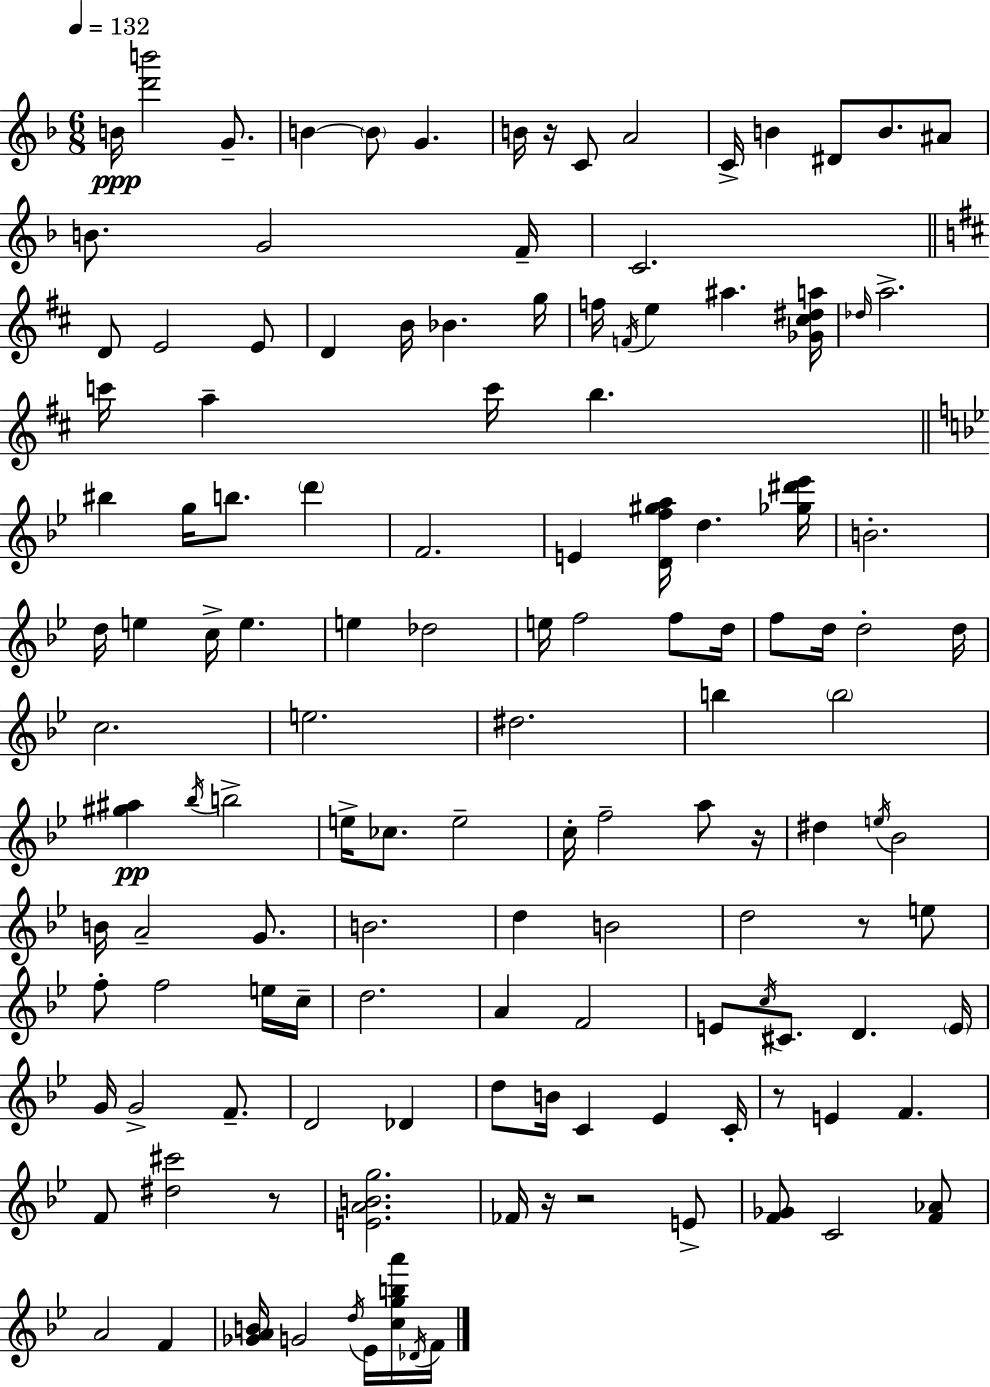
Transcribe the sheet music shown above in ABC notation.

X:1
T:
M:6/8
L:1/8
Q:1/4=132
K:Dm
!ppp!=B/2 [d'=b']4 !tenuto!G3/2 | =B2- =B G3 | =B/2 z/2 C A4 | !accent!C/2 =B2 ^D =B3/2 ^A |
=B3/2 G4 !tenuto!F/2 | C6 ||
K:D
D E4 E | D2 B/2 _B3 g/2 | =f/2 {/=F/2} e2 ^a3 [_Gc^d=a]/2 | {_d/2} !accent!a6 |
=c'/2 !tenuto!a2 =c'/2 b3 ||
K:Bb
^b2 g/2 =b3/2 d'2 | F6 | =E2 [Df^ga]/2 d3 [_g^d'_e']/2 | .=B6 |
d/2 =e2 !accent!c/2 =e3 | =e2 _d4 | =e/2 f4 f d/2 | f d/2 .d4 d/2 |
c6 | =e6 | ^d6 | =b2 =b4 |
!pp![^g^a]2 {/b/2} !accent!=b4 | !accent!=e/2 _c3/2 !tenuto!=e4 | .c/2 !tenuto!f4 a z/2 | ^d2 {/=e/2} B4 |
=B/2 !tenuto!A4 G3/2 | =B6 | d2 =B4 | d4 z =e |
.f f4 =e/2 !tenuto!c/2 | d6 | A2 F4 | =E {/c/2} ^C3/2 D3 =E/2 |
G/2 !accent!G4 !tenuto!F3/2 | D4 _D2 | d =B/2 C2 E2 .C/2 | z =E2 F3 |
F [^d^c']4 z | [=EA=Bg]6 | _F/2 z/2 z4 !accent!=E | [F_G] C4 [F_A] |
A4 F2 | [_GA=B]/2 =G4 {/d/2} E/2 [c=g=ba']/2 {/_D/2} F/2 |]